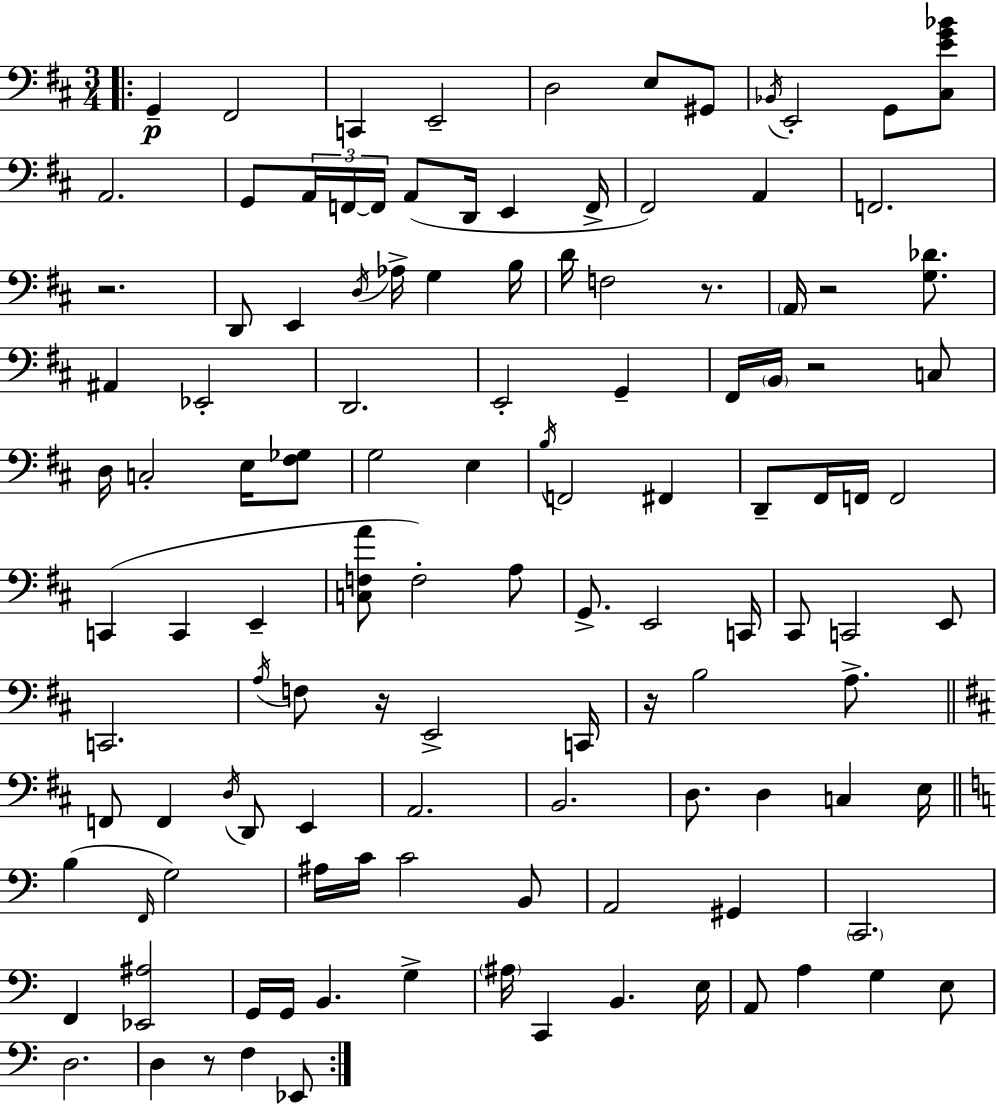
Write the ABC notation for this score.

X:1
T:
M:3/4
L:1/8
K:D clef=bass
|: !p!!tenuto!G,,2 F,,4 | =C,,2 !tenuto!E,,4 | D,4 E, ^G,, | {/_B,,/2} .E,,4 G,, [C,EG_B] |
A,,6 | G,, (3A,,/2 =F,,/2- =F,,/2 (A,, D,,/2 E,,2 !accent!=F,,/2 | F,,4) A,,2 | =F,,6 |
z6 | D,, E,,2 {/D,/2} !accent!_A,/2 G,2 B,/2 | D/2 =F,4 z3/2 | A,,/2 z4 [G,_D]3/2 |
^A,,2 ._E,,4 | D,,6 | .E,,4 !tenuto!G,,2 | F,,/2 B,,/2 z4 =C, |
D,/2 .=C,4 E,/2 [F,_G,] | G,4 E,2 | {/B,/2} =F,,4 ^F,,2 | !tenuto!D,, F,,/2 =F,,/2 =F,,4 |
(=C,,2 =C,,2 !tenuto!E,,2 | [=C,=F,A] .=F,4) A, | !accent!G,,3/2 E,,4 =C,,/2 | C,, =C,,4 E,, |
=C,,6 | {/A,/2} =F, z/2 !accent!E,,4 =C,,/2 | z/2 B,4 !accent!A,3/2 ||
K:D clef=bass
=F,, =F,,2 {/D,/2} D,, E,,2 | A,,6 | B,,6 | D,3/2 D,2 =C,2 E,/2 ||
K:C clef=bass
(B,2 {F,,/2} G,4) | ^A,/2 C/2 C4 B,, | A,,4 ^G,,2 | C,,6 |
F,,2 [_E,,^A,]4 | G,,/2 G,,/2 B,,3 !accent!G,2 | ^A,/2 C,,2 B,,3 E,/2 | A,, A,2 G,2 E, |
D,6 | D,2 z F,2 _E,, :|